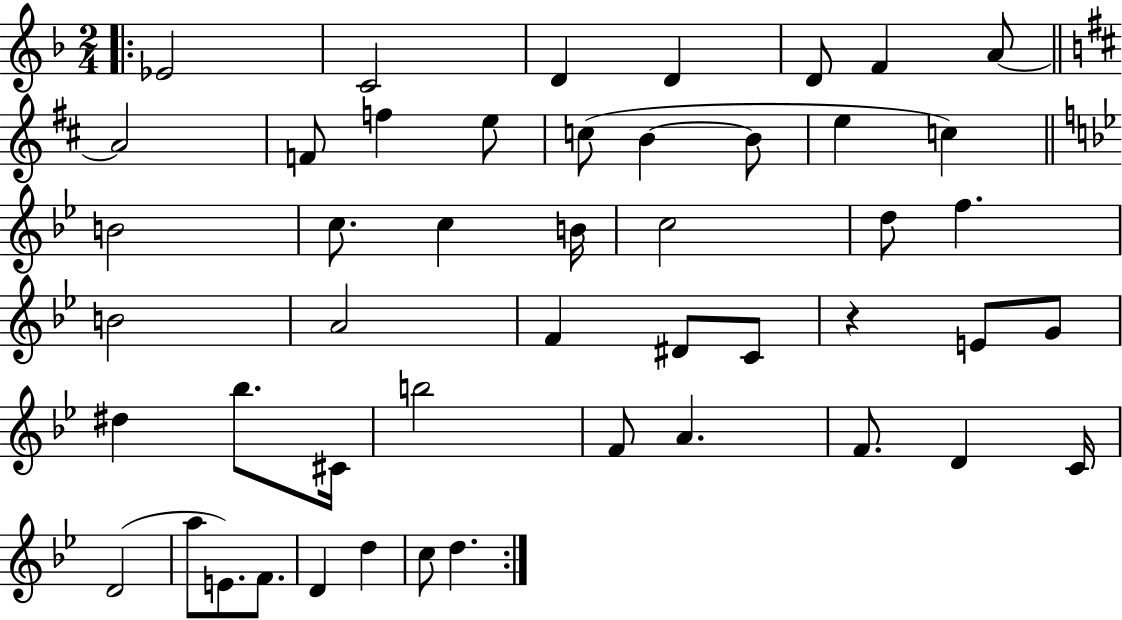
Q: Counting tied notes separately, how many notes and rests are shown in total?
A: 48